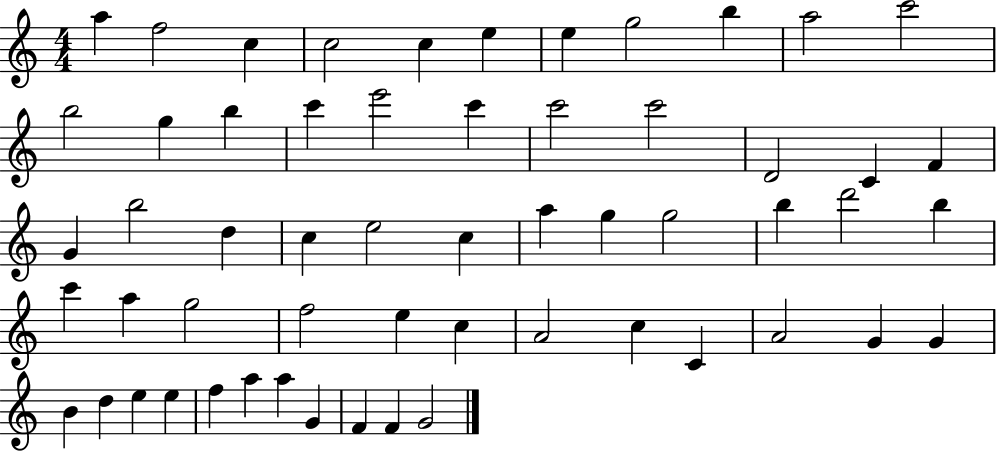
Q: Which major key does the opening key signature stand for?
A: C major